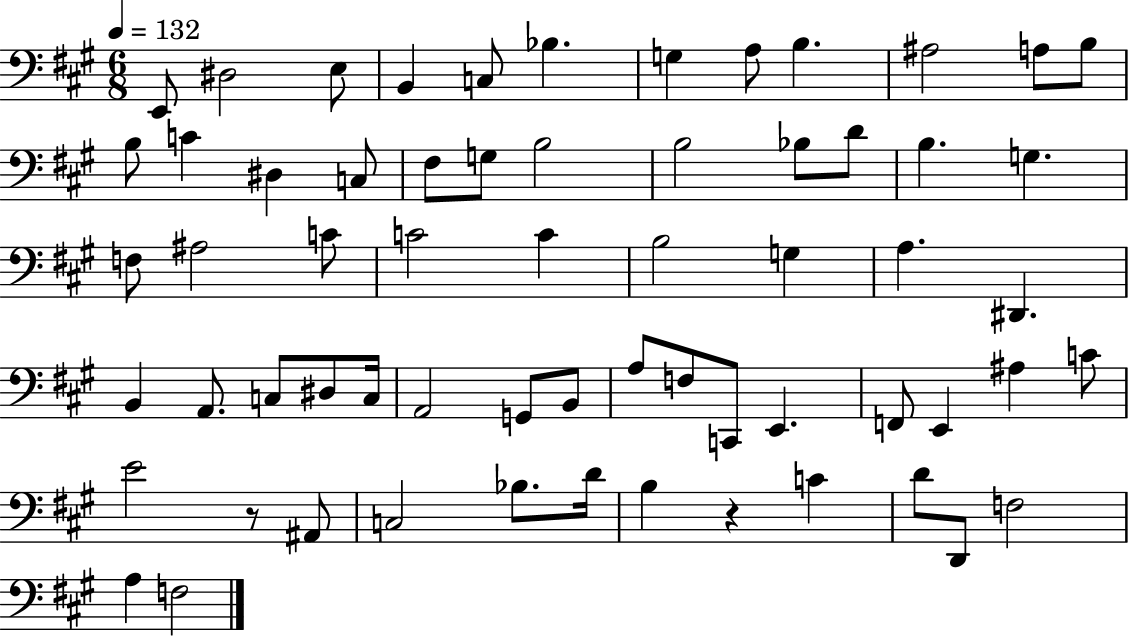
{
  \clef bass
  \numericTimeSignature
  \time 6/8
  \key a \major
  \tempo 4 = 132
  e,8 dis2 e8 | b,4 c8 bes4. | g4 a8 b4. | ais2 a8 b8 | \break b8 c'4 dis4 c8 | fis8 g8 b2 | b2 bes8 d'8 | b4. g4. | \break f8 ais2 c'8 | c'2 c'4 | b2 g4 | a4. dis,4. | \break b,4 a,8. c8 dis8 c16 | a,2 g,8 b,8 | a8 f8 c,8 e,4. | f,8 e,4 ais4 c'8 | \break e'2 r8 ais,8 | c2 bes8. d'16 | b4 r4 c'4 | d'8 d,8 f2 | \break a4 f2 | \bar "|."
}